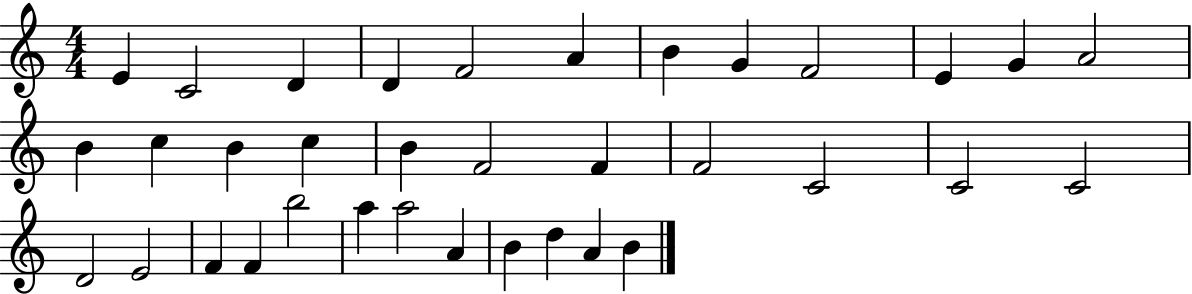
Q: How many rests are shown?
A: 0